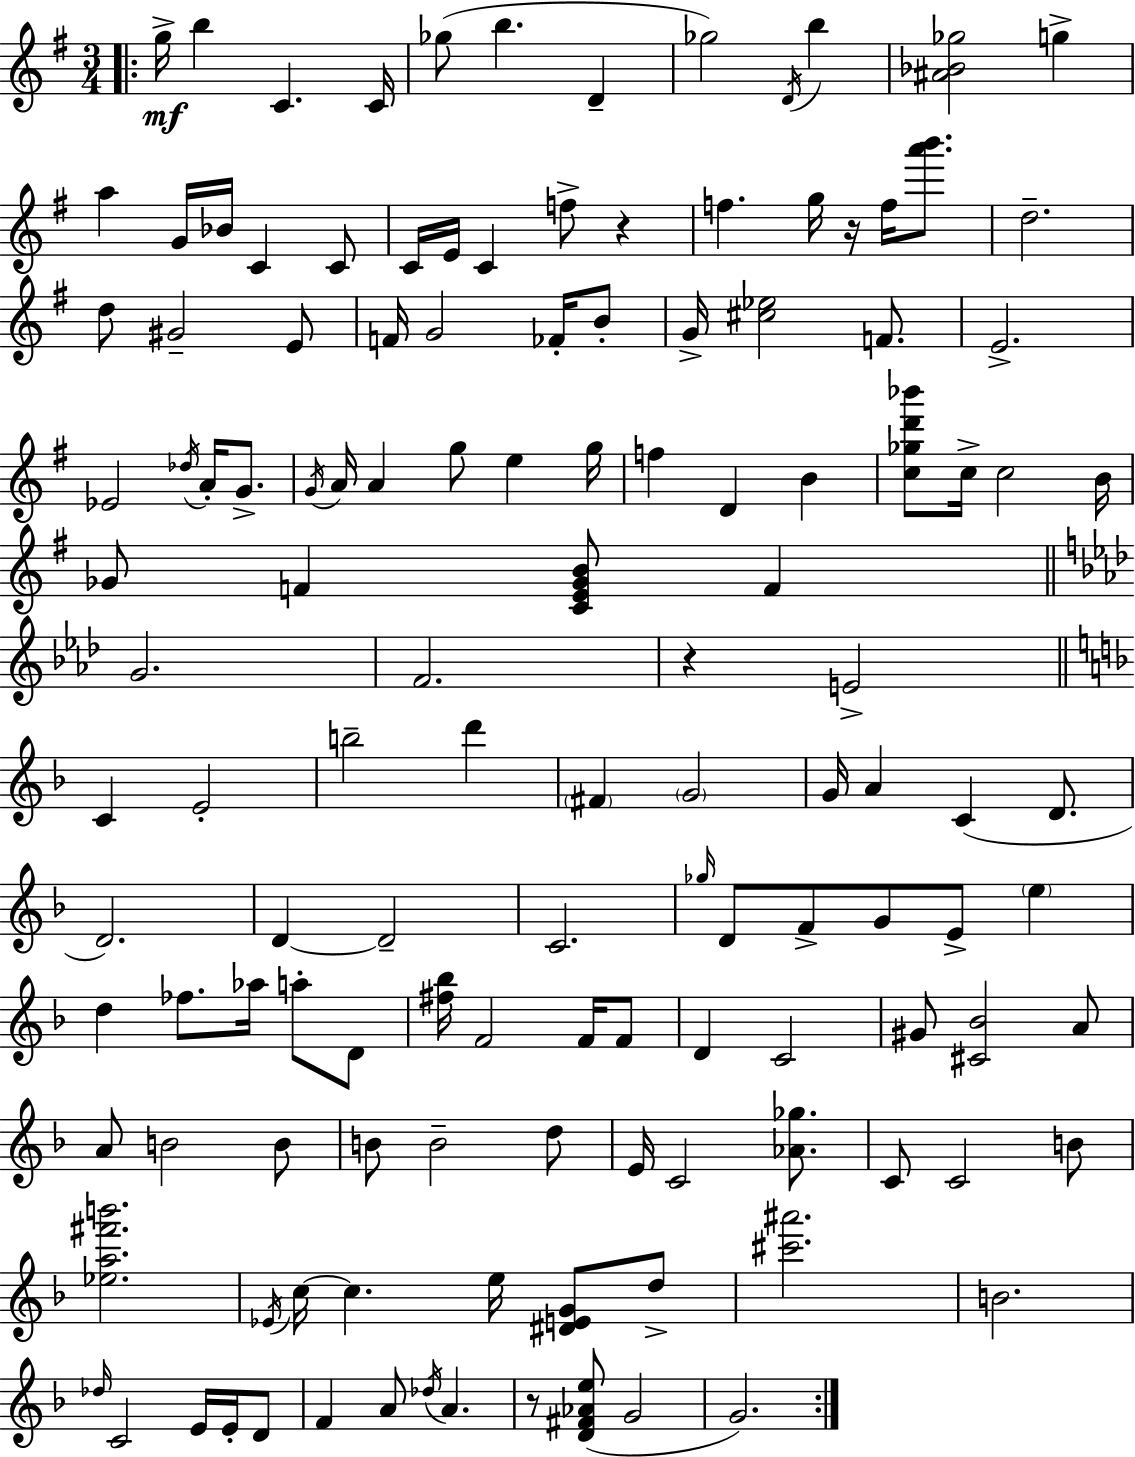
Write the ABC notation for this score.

X:1
T:
M:3/4
L:1/8
K:Em
|: !mf!!accent!g/2 b2 C3 C/2 | (_g b3 !tenuto!D2 | _g4) {/D/2} b2 | [^A_B_g]4 !accent!=g2 |
a2 G/2 _B/2 C2 C | C/2 E/2 C2 !accent!=f z2 | =f3 g/2 z/2 =f/2 [a'b']3/2 | !tenuto!d6 |
d !tenuto!^G4 E | =F/2 G4 ._F/2 .B | !accent!G/2 [^c_e]4 =F3/2 | !accent!E6 |
_E4 {/_d/2} .A/2 !accent!G3/2 | {/G/2} A/2 A2 g e2 g/2 | =f2 D2 B2 | [c_gd'_b'] !accent!c/2 c4 =B/2 |
_G =F2 [CE_GB] =F2 ||
K:Fm
G6 | F6 | z2 !accent!=E4 ||
K:F
C2 .E4 | !tenuto!=b4 d'2 | ^F2 G4 | G/2 A2 (C2 D3/2 |
D6) | D2- !tenuto!D4 | C6 | {_g/2} D !accent!F =G !accent!E e2 |
d2 _f3/2 _a/2 .=a D | [^fb]/2 =F4 =F/2 =F | D2 C4 | ^G [^CB]4 A |
A =B4 =B | =B !tenuto!=B4 d | E/2 C4 [_A_g]3/2 | C C4 =B |
[_ea^f'=b']6 | {/_E/2} c/2- c3 =e/2 [^D=EG] !accent!=d | [^c'^a']6 | =B6 |
{_d/2} C4 E/2 .E/2 =D | F2 A {/_d/2} A3 | z ([D^F_Ae] G4 | G6) :|